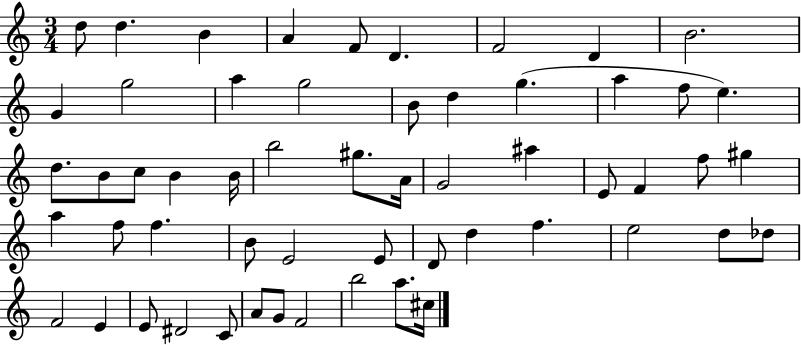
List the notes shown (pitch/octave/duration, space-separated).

D5/e D5/q. B4/q A4/q F4/e D4/q. F4/h D4/q B4/h. G4/q G5/h A5/q G5/h B4/e D5/q G5/q. A5/q F5/e E5/q. D5/e. B4/e C5/e B4/q B4/s B5/h G#5/e. A4/s G4/h A#5/q E4/e F4/q F5/e G#5/q A5/q F5/e F5/q. B4/e E4/h E4/e D4/e D5/q F5/q. E5/h D5/e Db5/e F4/h E4/q E4/e D#4/h C4/e A4/e G4/e F4/h B5/h A5/e. C#5/s